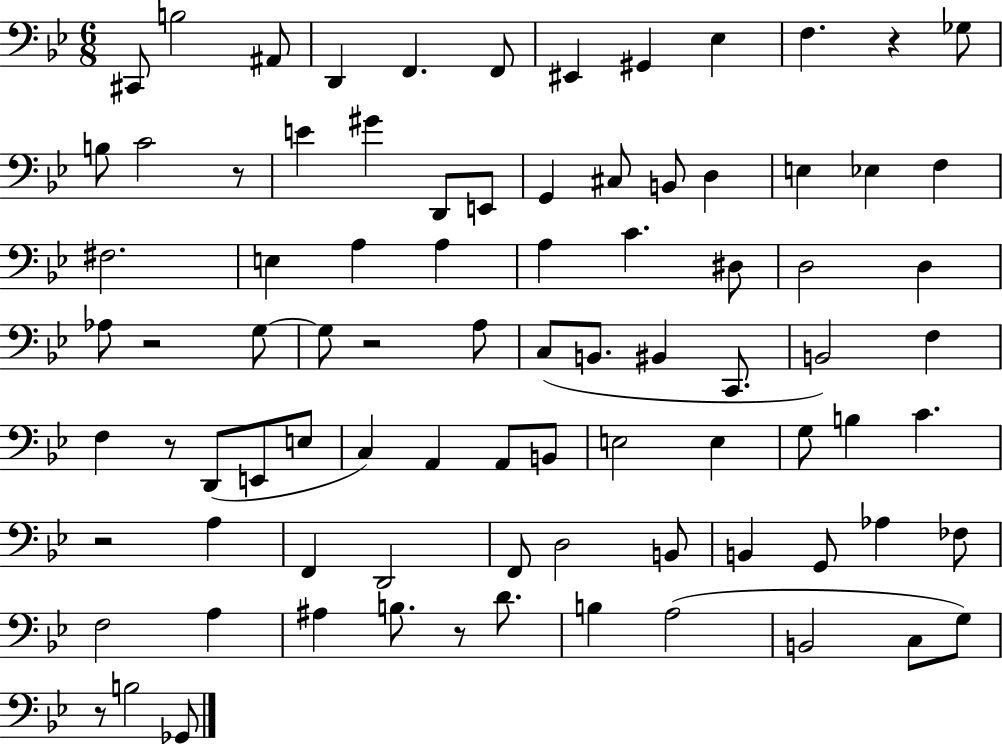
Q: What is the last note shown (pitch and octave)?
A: Gb2